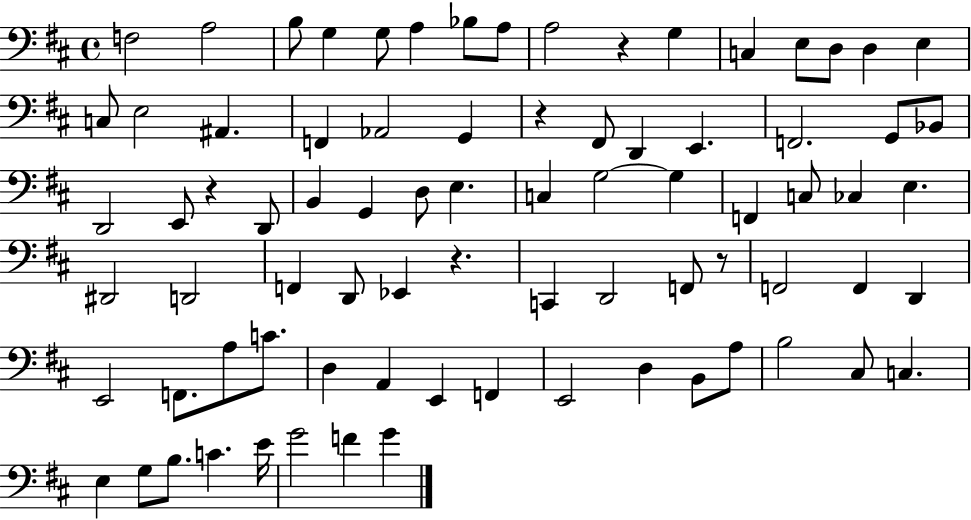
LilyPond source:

{
  \clef bass
  \time 4/4
  \defaultTimeSignature
  \key d \major
  f2 a2 | b8 g4 g8 a4 bes8 a8 | a2 r4 g4 | c4 e8 d8 d4 e4 | \break c8 e2 ais,4. | f,4 aes,2 g,4 | r4 fis,8 d,4 e,4. | f,2. g,8 bes,8 | \break d,2 e,8 r4 d,8 | b,4 g,4 d8 e4. | c4 g2~ g4 | f,4 c8 ces4 e4. | \break dis,2 d,2 | f,4 d,8 ees,4 r4. | c,4 d,2 f,8 r8 | f,2 f,4 d,4 | \break e,2 f,8. a8 c'8. | d4 a,4 e,4 f,4 | e,2 d4 b,8 a8 | b2 cis8 c4. | \break e4 g8 b8. c'4. e'16 | g'2 f'4 g'4 | \bar "|."
}